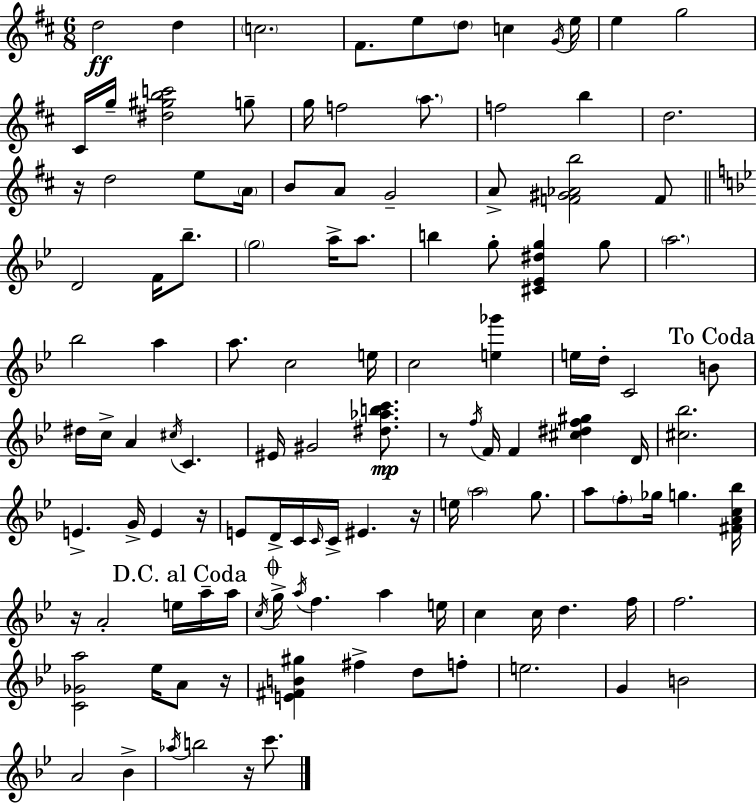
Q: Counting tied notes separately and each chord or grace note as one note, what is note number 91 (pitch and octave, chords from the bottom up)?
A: F5